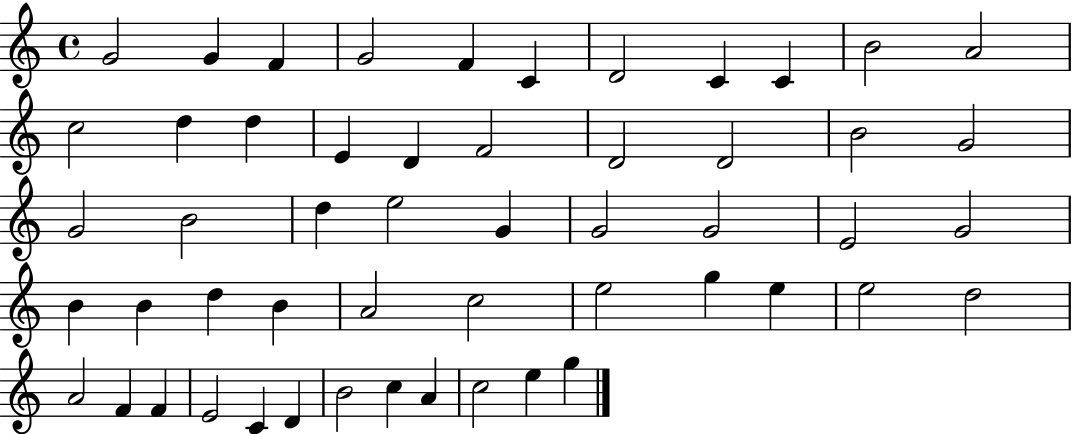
{
  \clef treble
  \time 4/4
  \defaultTimeSignature
  \key c \major
  g'2 g'4 f'4 | g'2 f'4 c'4 | d'2 c'4 c'4 | b'2 a'2 | \break c''2 d''4 d''4 | e'4 d'4 f'2 | d'2 d'2 | b'2 g'2 | \break g'2 b'2 | d''4 e''2 g'4 | g'2 g'2 | e'2 g'2 | \break b'4 b'4 d''4 b'4 | a'2 c''2 | e''2 g''4 e''4 | e''2 d''2 | \break a'2 f'4 f'4 | e'2 c'4 d'4 | b'2 c''4 a'4 | c''2 e''4 g''4 | \break \bar "|."
}